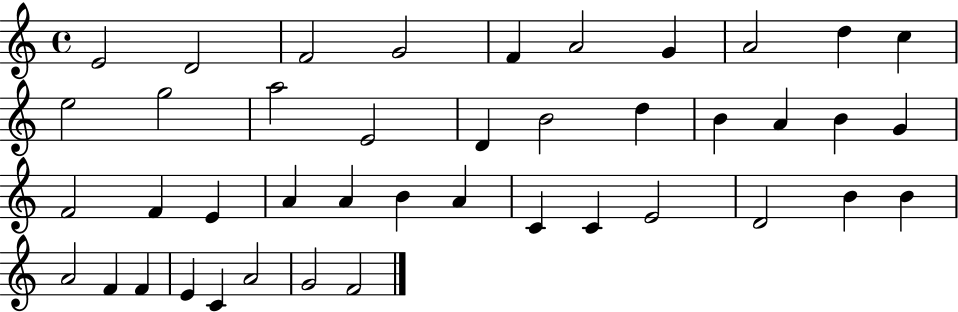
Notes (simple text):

E4/h D4/h F4/h G4/h F4/q A4/h G4/q A4/h D5/q C5/q E5/h G5/h A5/h E4/h D4/q B4/h D5/q B4/q A4/q B4/q G4/q F4/h F4/q E4/q A4/q A4/q B4/q A4/q C4/q C4/q E4/h D4/h B4/q B4/q A4/h F4/q F4/q E4/q C4/q A4/h G4/h F4/h